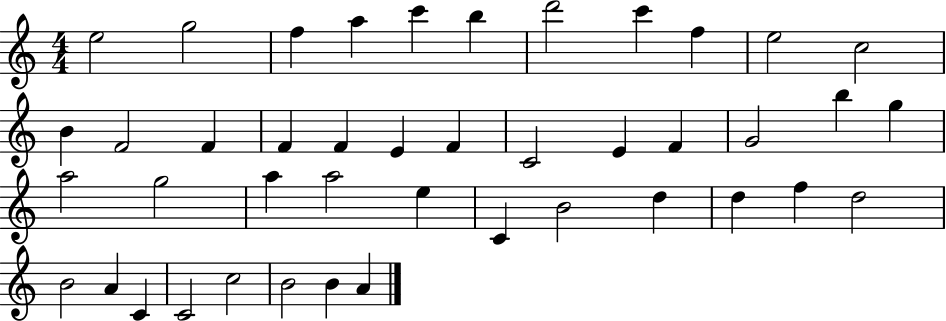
E5/h G5/h F5/q A5/q C6/q B5/q D6/h C6/q F5/q E5/h C5/h B4/q F4/h F4/q F4/q F4/q E4/q F4/q C4/h E4/q F4/q G4/h B5/q G5/q A5/h G5/h A5/q A5/h E5/q C4/q B4/h D5/q D5/q F5/q D5/h B4/h A4/q C4/q C4/h C5/h B4/h B4/q A4/q